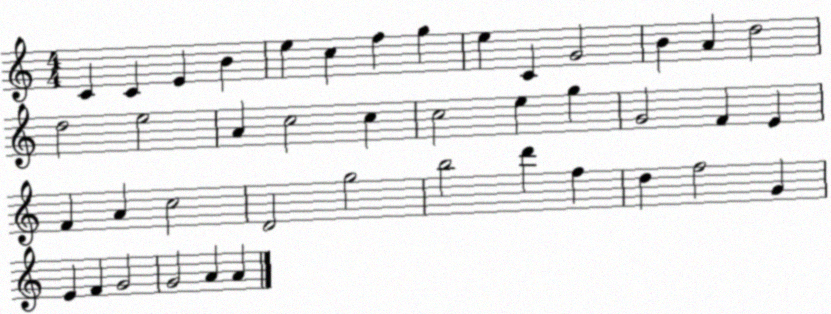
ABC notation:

X:1
T:
M:4/4
L:1/8
K:C
C2 C2 E2 B2 | e2 c2 f2 g2 | e2 C2 G4 | B2 A2 d4 |
d4 e4 | A2 c4 c2 | c4 e2 g2 | G4 F2 E2 |
F2 A2 c4 | D4 g4 | b4 d'2 f2 | d2 f4 G2 |
E2 F2 G4 | G4 A2 A2 |]